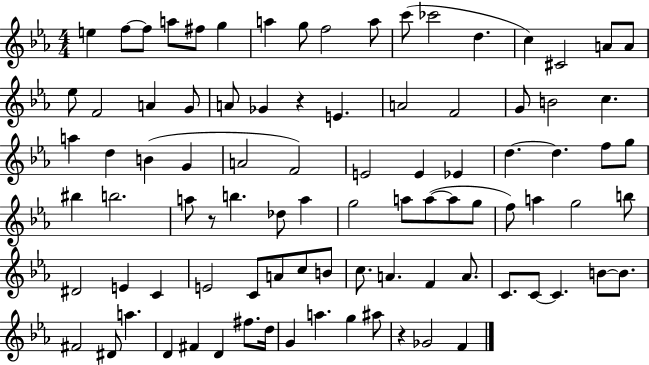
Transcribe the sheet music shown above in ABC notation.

X:1
T:
M:4/4
L:1/8
K:Eb
=e2 f- f =a ^f g2 | =a2 g f4 =a | (c' _c'4 d3 | c2) ^C4 =A =A |
e F4 =A2 G | =A _G2 z2 =E3 | =A4 F4 | G =B4 c3 |
=a2 d2 (=B2 G2 | =A4 F4) | =E4 =E2 _E2 | d3- d3 f g |
^b2 =b6 | =a z =b3 _d =a2 | g4 =a (=a- =a g | f) =a2 g4 =b |
^D4 =E2 C2 | =E4 C =A c =B | c3/2 =A3 F2 =A3/2 | C3/2 C- C3 =B- =B3/2 |
^F4 ^D =a3 | D2 ^F2 D2 ^f3/2 d/2 | G2 =a3 g2 ^a | z2 _G4 F2 |]